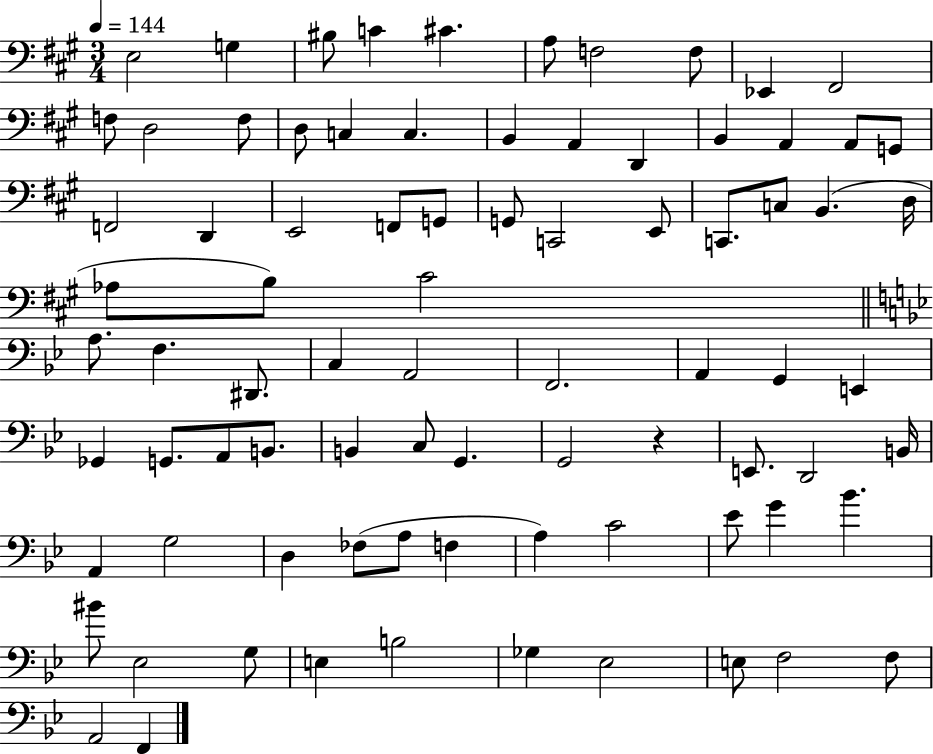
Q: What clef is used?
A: bass